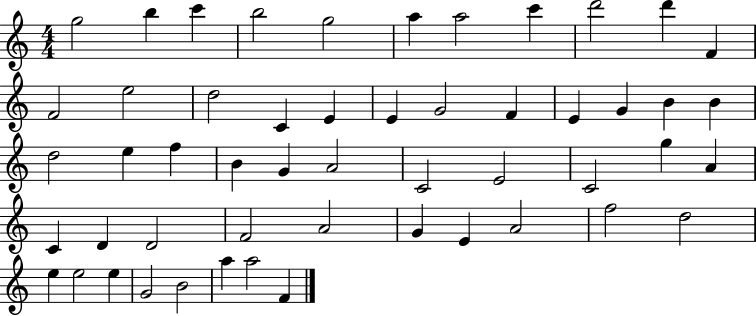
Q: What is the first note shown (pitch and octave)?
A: G5